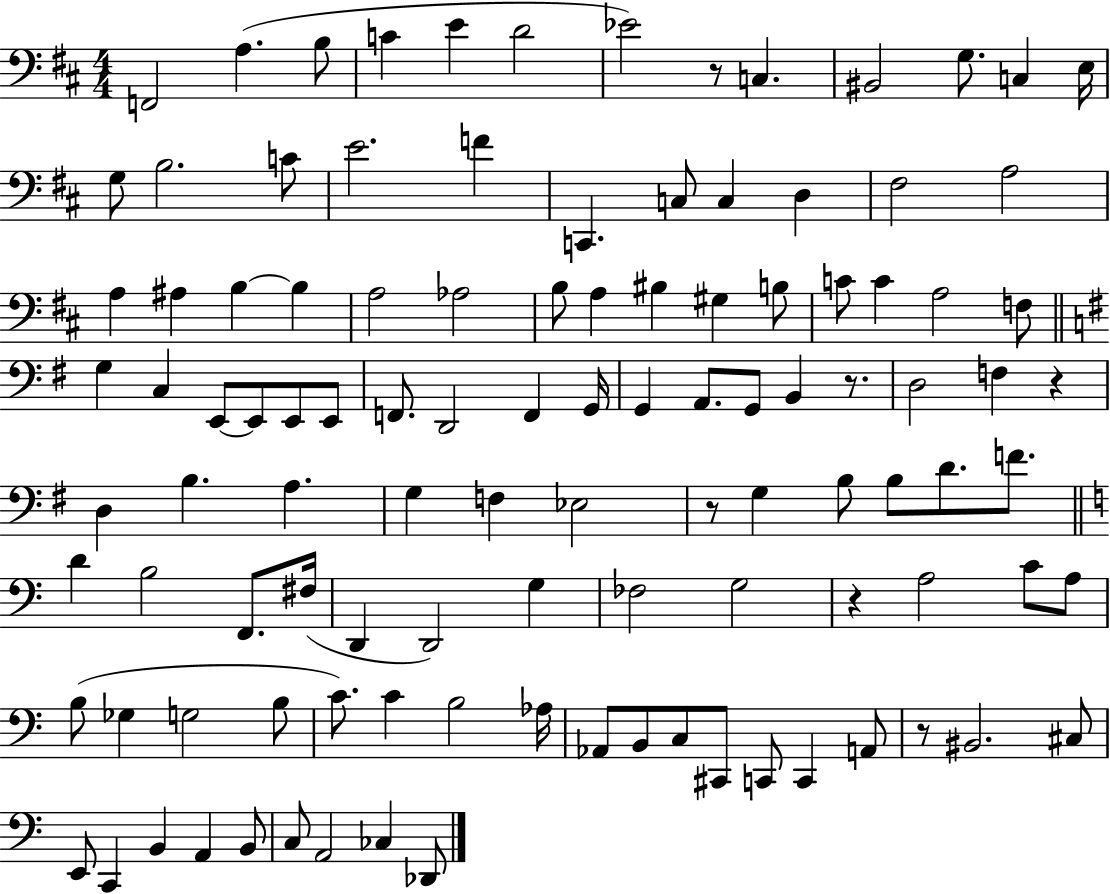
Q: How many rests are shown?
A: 6